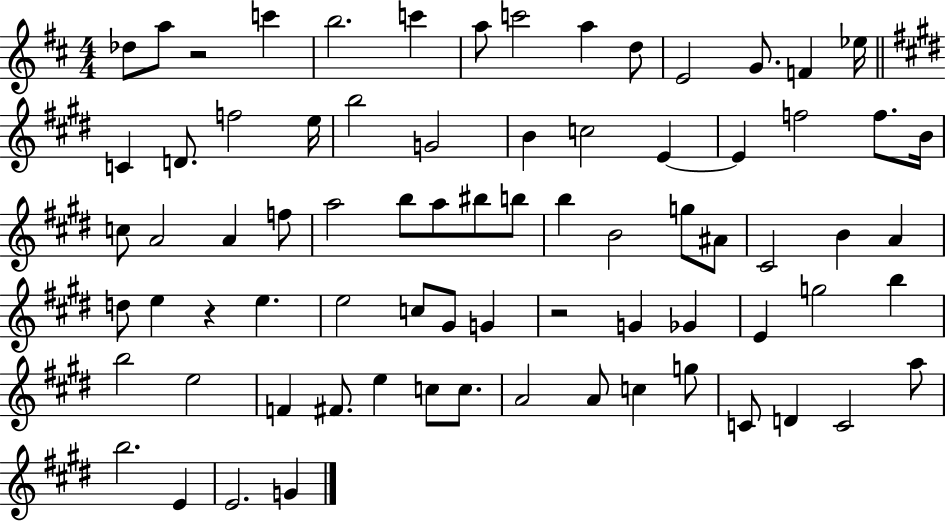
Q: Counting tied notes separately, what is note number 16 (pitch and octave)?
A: F5